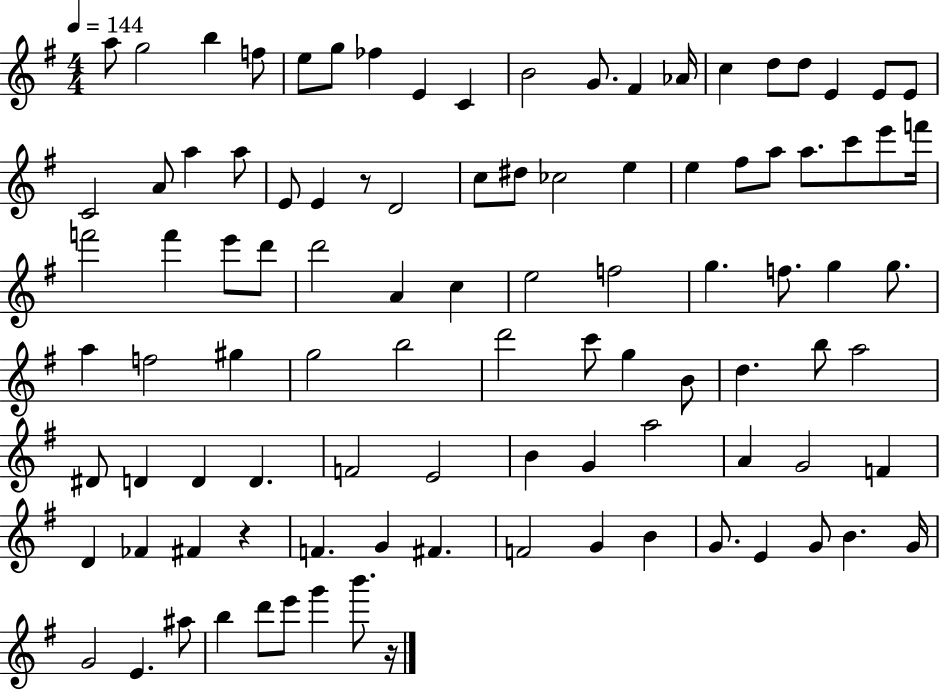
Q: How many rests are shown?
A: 3